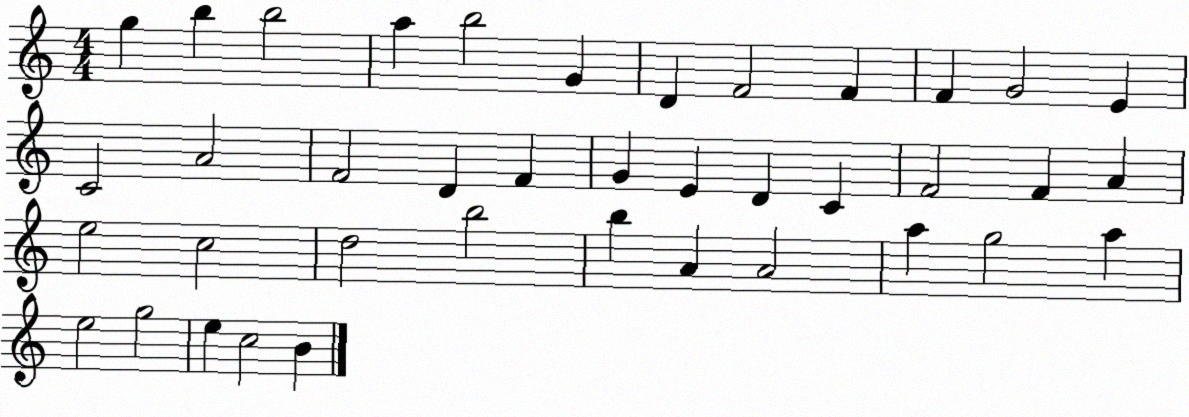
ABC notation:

X:1
T:
M:4/4
L:1/8
K:C
g2 b2 b4 | a2 b4 G2 | D2 F4 F2 | F2 G4 E2 |
C4 A4 | F4 D2 F2 | G2 E2 D2 C2 | F4 F2 A2 |
e4 c4 | d4 b4 | b2 A2 A4 | a2 g4 a2 |
e4 g4 | e2 c4 B2 |]